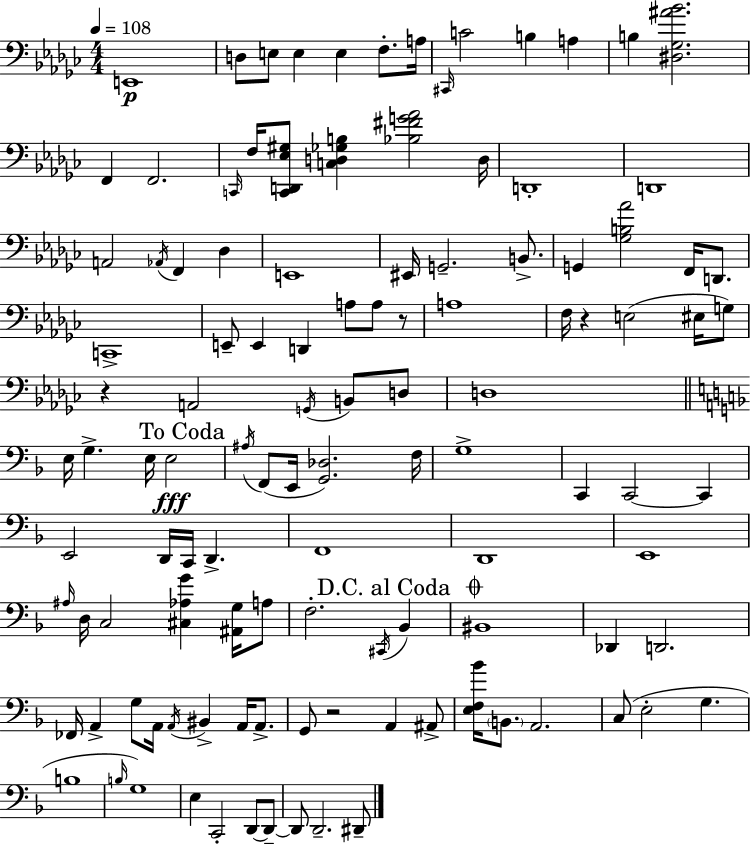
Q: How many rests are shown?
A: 4